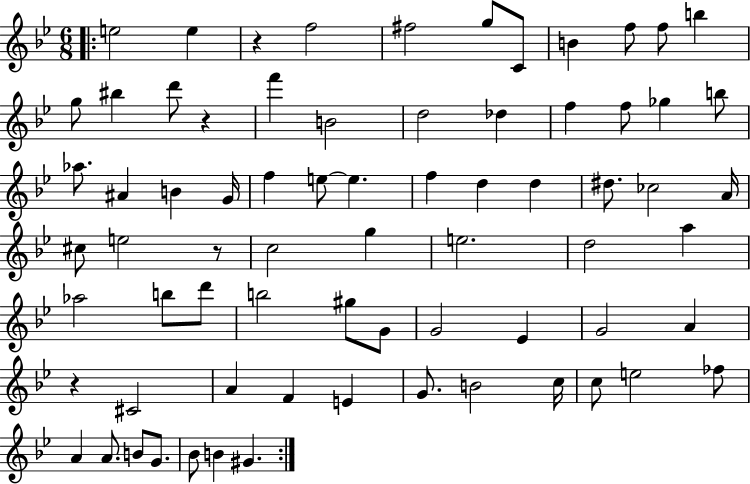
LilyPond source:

{
  \clef treble
  \numericTimeSignature
  \time 6/8
  \key bes \major
  \repeat volta 2 { \bar ".|:" e''2 e''4 | r4 f''2 | fis''2 g''8 c'8 | b'4 f''8 f''8 b''4 | \break g''8 bis''4 d'''8 r4 | f'''4 b'2 | d''2 des''4 | f''4 f''8 ges''4 b''8 | \break aes''8. ais'4 b'4 g'16 | f''4 e''8~ e''4. | f''4 d''4 d''4 | dis''8. ces''2 a'16 | \break cis''8 e''2 r8 | c''2 g''4 | e''2. | d''2 a''4 | \break aes''2 b''8 d'''8 | b''2 gis''8 g'8 | g'2 ees'4 | g'2 a'4 | \break r4 cis'2 | a'4 f'4 e'4 | g'8. b'2 c''16 | c''8 e''2 fes''8 | \break a'4 a'8. b'8 g'8. | bes'8 b'4 gis'4. | }
}